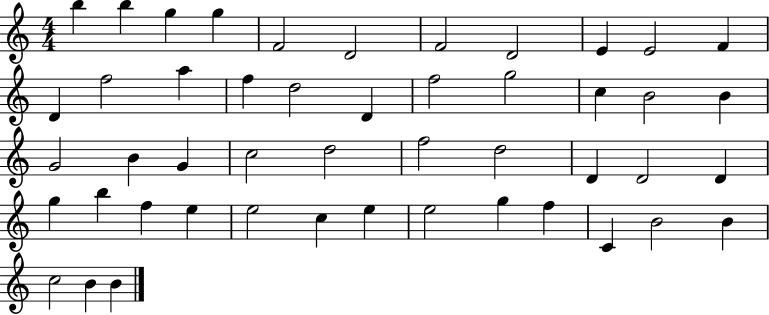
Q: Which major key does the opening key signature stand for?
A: C major